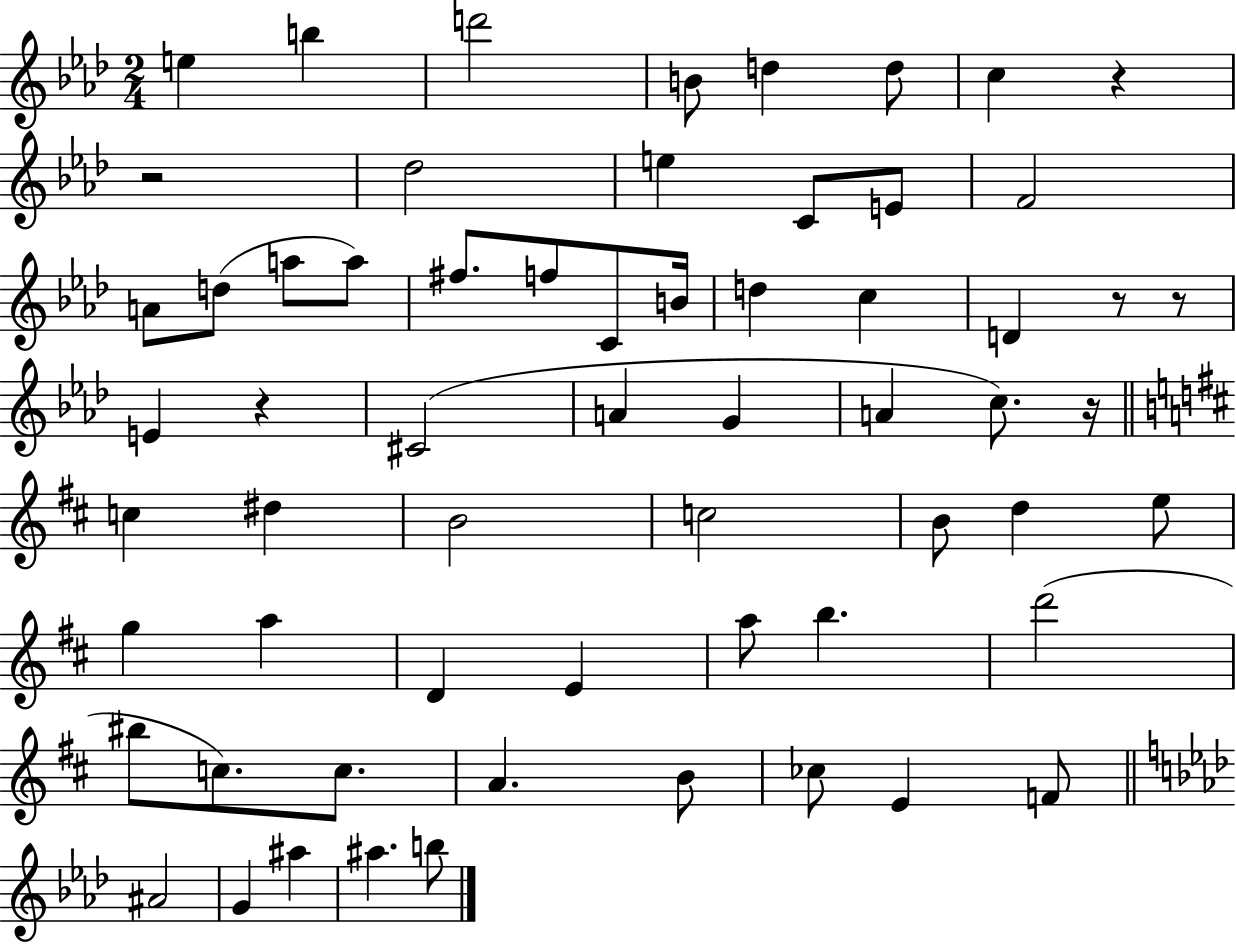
E5/q B5/q D6/h B4/e D5/q D5/e C5/q R/q R/h Db5/h E5/q C4/e E4/e F4/h A4/e D5/e A5/e A5/e F#5/e. F5/e C4/e B4/s D5/q C5/q D4/q R/e R/e E4/q R/q C#4/h A4/q G4/q A4/q C5/e. R/s C5/q D#5/q B4/h C5/h B4/e D5/q E5/e G5/q A5/q D4/q E4/q A5/e B5/q. D6/h B#5/e C5/e. C5/e. A4/q. B4/e Cb5/e E4/q F4/e A#4/h G4/q A#5/q A#5/q. B5/e